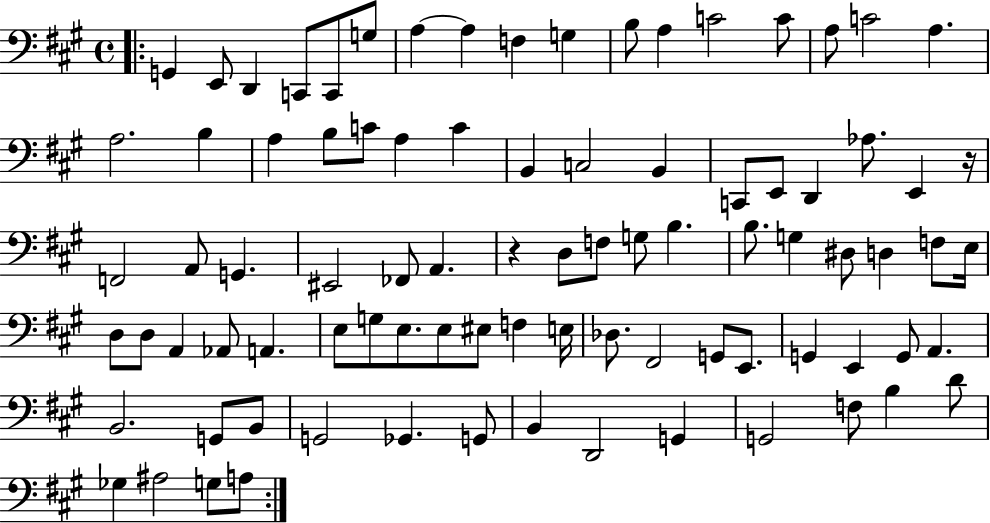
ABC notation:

X:1
T:
M:C
L:1/8
K:A clef=bass
|: =G,,2 E,, D,,2 =C,, =C,, =G, | A,2- A,2 =F,2 =G,2 | B, A,2 =C4 =C | A, =C4 A,3 |
A,6 B,2 | A,2 B, =C A,2 =C2 | B,,2 =C,4 B,,2 | =C,, E,, D,,2 _A,3/2 E,,2 z/2 |
=F,,4 A,, =G,,3 | ^E,,4 _F,, A,,3 | z2 D, =F, =G, B,3 | B,3/2 =G,2 ^D, =D,2 =F, E,/2 |
D, D, A,,2 _A,, =A,,3 | E, =G, E,3/2 E, ^E, =F,2 =E,/2 | _D,3/2 F,,4 =G,, E,,3/2 | =G,,2 E,,2 =G,, A,,3 |
B,,6 =G,, B,, | =G,,4 _G,,3 =G,, | B,,2 D,,4 =G,,2 | =G,,4 =F, B,2 D |
_G,2 ^A,4 =G, =A, :|